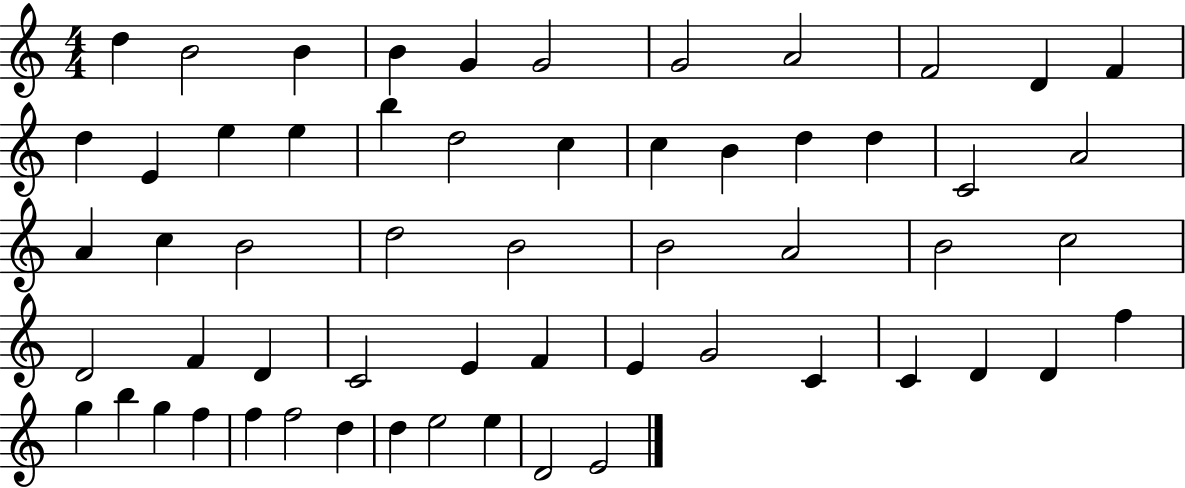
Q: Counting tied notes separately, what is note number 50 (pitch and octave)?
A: F5